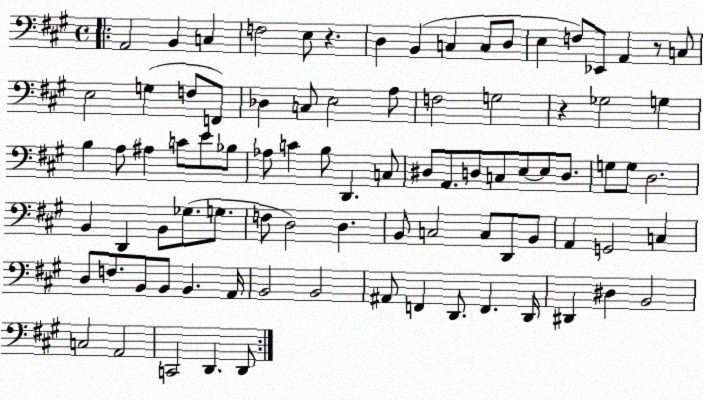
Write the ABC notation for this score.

X:1
T:
M:C
L:1/8
K:A clef=bass
|: A,,4 B,,2 =C,2 | =F,4 E, z3 | D,2 (B,,2 =C,2 =C, D, | E,2 =F,) _E,, A,,2 z =C, |
E,4 (=G,2 =F, =F,,) | _D,2 =C, E,4 A, | =F,4 =G,4 | z2 _G,4 =G,2 |
B,2 A, ^A,2 =C E _B, | _A, =C2 B, D,,3 =C, | ^D, A,,3/2 =D, =C, E,- E, =D,3/2 | =G, =G, D,6 |
B,,2 D,,2 B,, (_G,3/2 =G,3/2 | =F, D,4) D,3 | B,, =C,4 =C, D,, B,, | A,,2 =G,,4 =C,2 |
D, =F,3/2 B,, B,, B,,3 A,,/2 | B,,4 B,,4 | ^A,, =F,,2 D,,3/2 =F,,3 D,,/2 | ^D,,2 ^D,2 B,,4 |
=C,4 A,,4 | =C,,4 D,,3 D,, :|